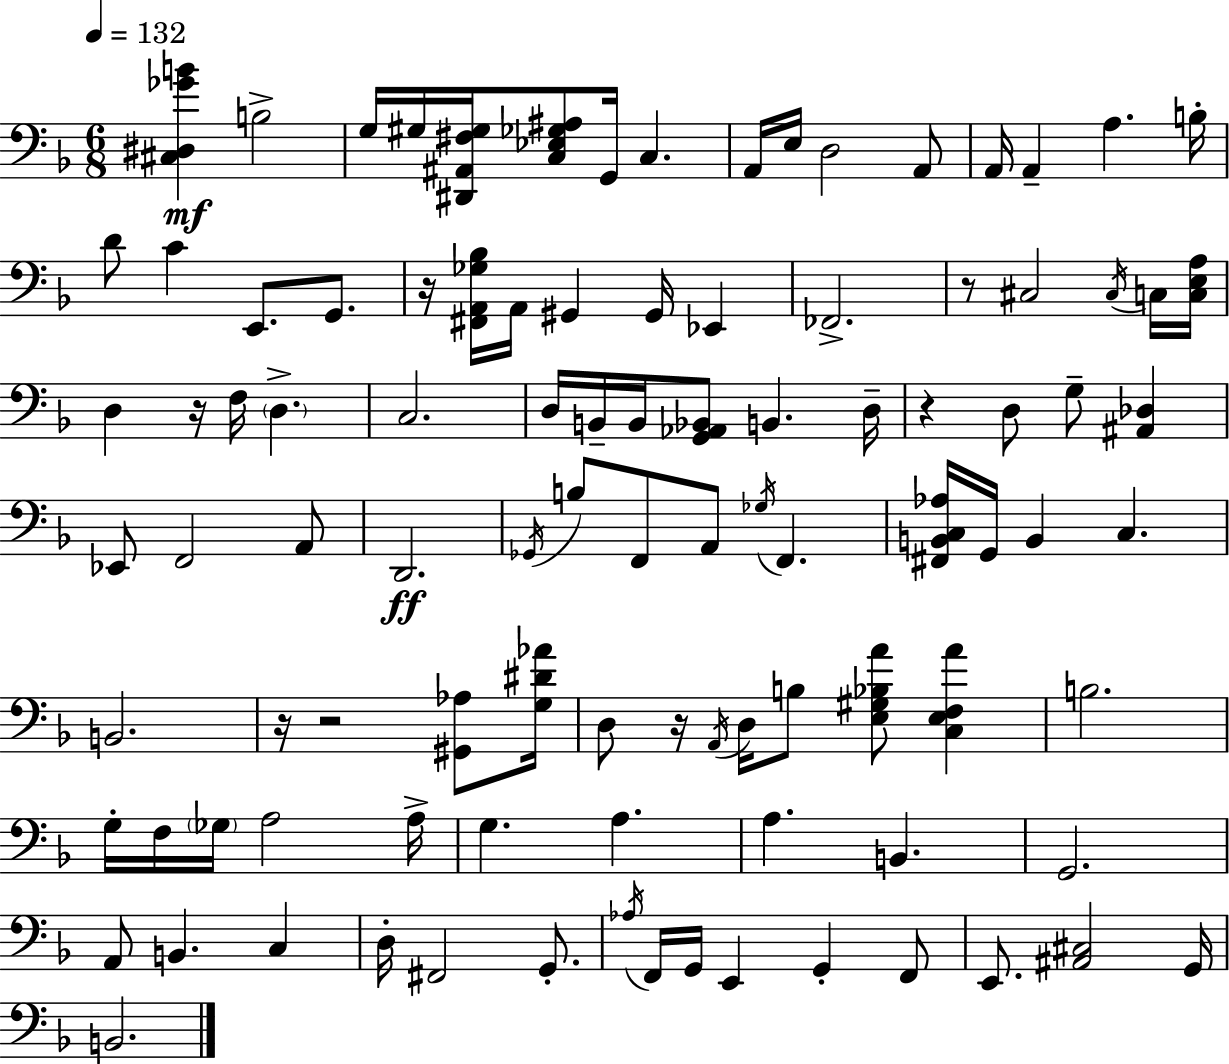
[C#3,D#3,Gb4,B4]/q B3/h G3/s G#3/s [D#2,A#2,F#3,G#3]/s [C3,Eb3,Gb3,A#3]/e G2/s C3/q. A2/s E3/s D3/h A2/e A2/s A2/q A3/q. B3/s D4/e C4/q E2/e. G2/e. R/s [F#2,A2,Gb3,Bb3]/s A2/s G#2/q G#2/s Eb2/q Fb2/h. R/e C#3/h {C#3/s} C3/s [C3,E3,A3]/s D3/q R/s F3/s D3/q. C3/h. D3/s B2/s B2/s [G2,Ab2,Bb2]/e B2/q. D3/s R/q D3/e G3/e [A#2,Db3]/q Eb2/e F2/h A2/e D2/h. {Gb2/s} B3/e F2/e A2/e {Gb3/s} F2/q. [F#2,B2,C3,Ab3]/s G2/s B2/q C3/q. B2/h. R/s R/h [G#2,Ab3]/e [G3,D#4,Ab4]/s D3/e R/s {A2/s} D3/s B3/e [E3,G#3,Bb3,A4]/e [C3,E3,F3,A4]/q B3/h. G3/s F3/s Gb3/s A3/h A3/s G3/q. A3/q. A3/q. B2/q. G2/h. A2/e B2/q. C3/q D3/s F#2/h G2/e. {Ab3/s} F2/s G2/s E2/q G2/q F2/e E2/e. [A#2,C#3]/h G2/s B2/h.